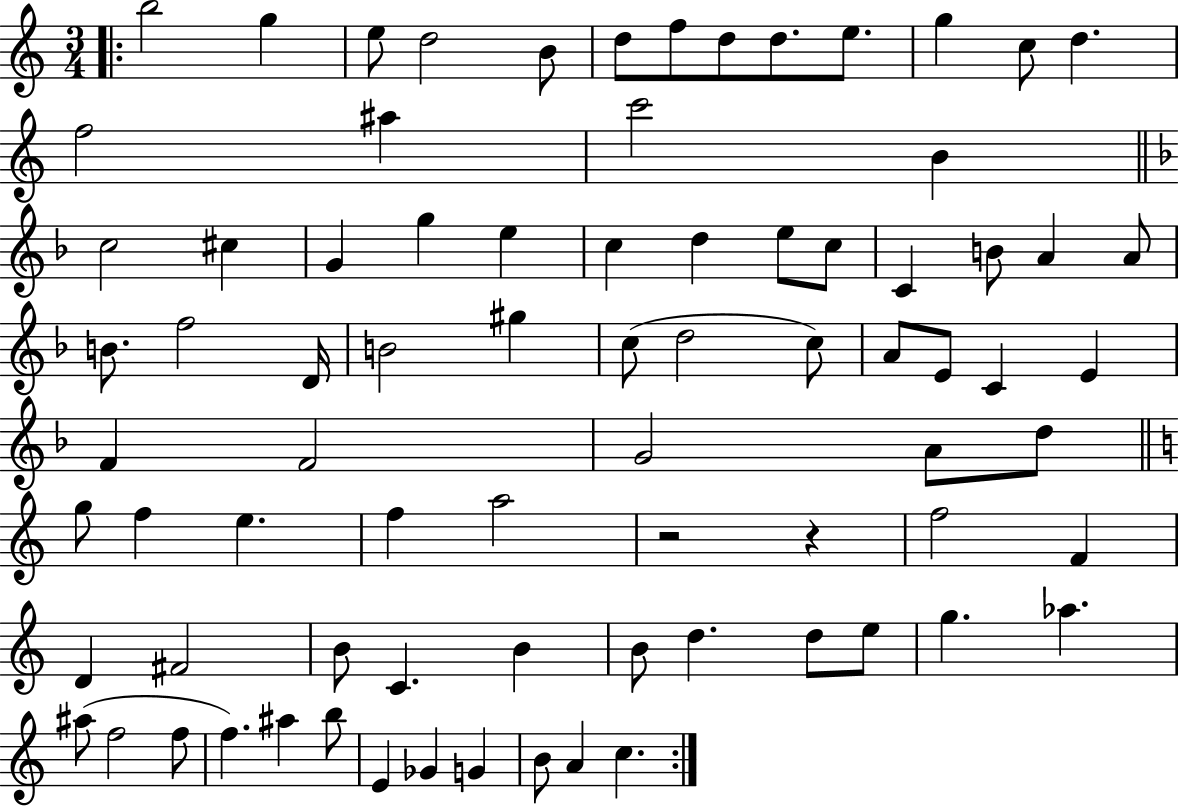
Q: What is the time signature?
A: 3/4